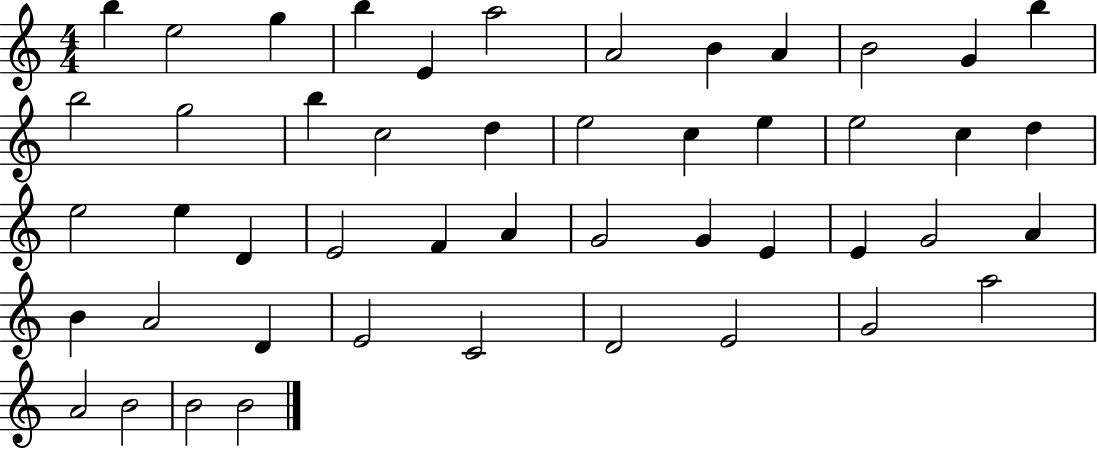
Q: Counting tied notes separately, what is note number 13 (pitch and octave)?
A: B5